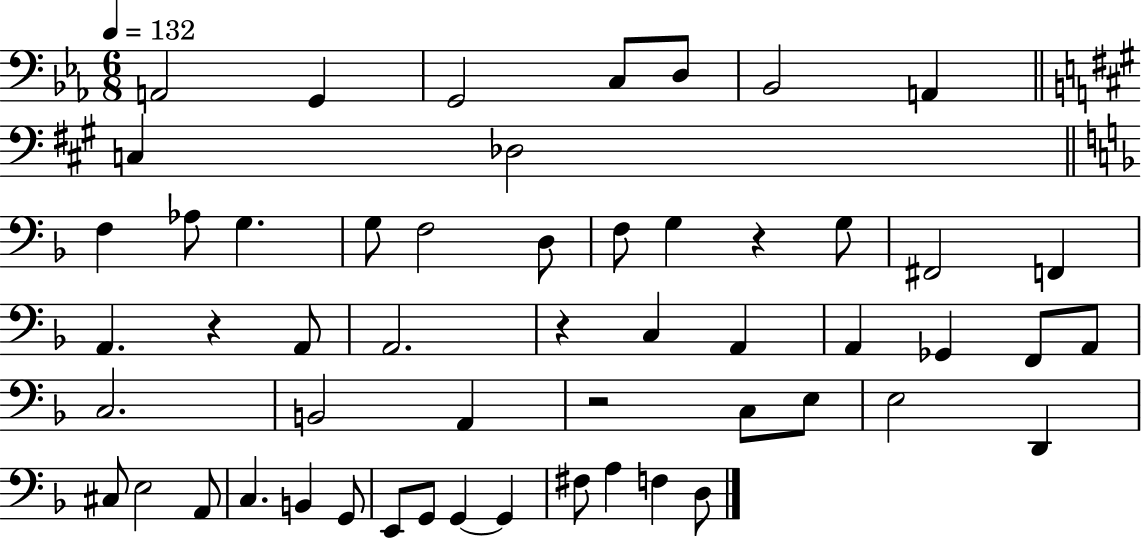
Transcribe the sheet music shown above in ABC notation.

X:1
T:
M:6/8
L:1/8
Q:1/4=132
K:Eb clef=bass
=A,,4 G,,2 | G,,4 C, D, | B,,4 =A,,2 ||
K:A clef=bass
=C,2 _D,4 ||
K:F clef=bass
F,2 _A, G,3 | G, F,4 D, | F, G,2 z2 G, | ^F,,4 =F,,2 |
A,,3 z2 A,, | A,,6 | z2 C,2 A,,2 | A,,2 _G,,2 F,, A,, |
C,6 | =B,,4 A,,2 | z4 C, E, | E,4 D,,2 |
^C, E,4 A,, | C,3 =B,,2 G,, | E,, G,, G,,2- G,,2 | ^F, A,2 =F,2 D, |]